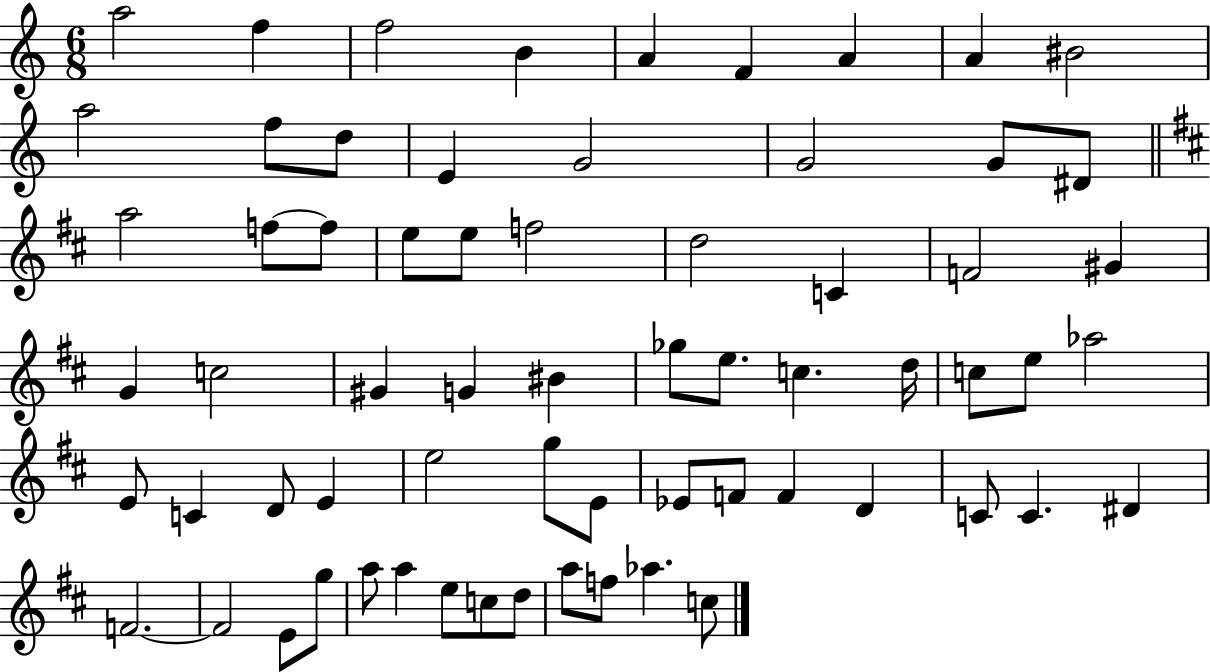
A5/h F5/q F5/h B4/q A4/q F4/q A4/q A4/q B#4/h A5/h F5/e D5/e E4/q G4/h G4/h G4/e D#4/e A5/h F5/e F5/e E5/e E5/e F5/h D5/h C4/q F4/h G#4/q G4/q C5/h G#4/q G4/q B#4/q Gb5/e E5/e. C5/q. D5/s C5/e E5/e Ab5/h E4/e C4/q D4/e E4/q E5/h G5/e E4/e Eb4/e F4/e F4/q D4/q C4/e C4/q. D#4/q F4/h. F4/h E4/e G5/e A5/e A5/q E5/e C5/e D5/e A5/e F5/e Ab5/q. C5/e